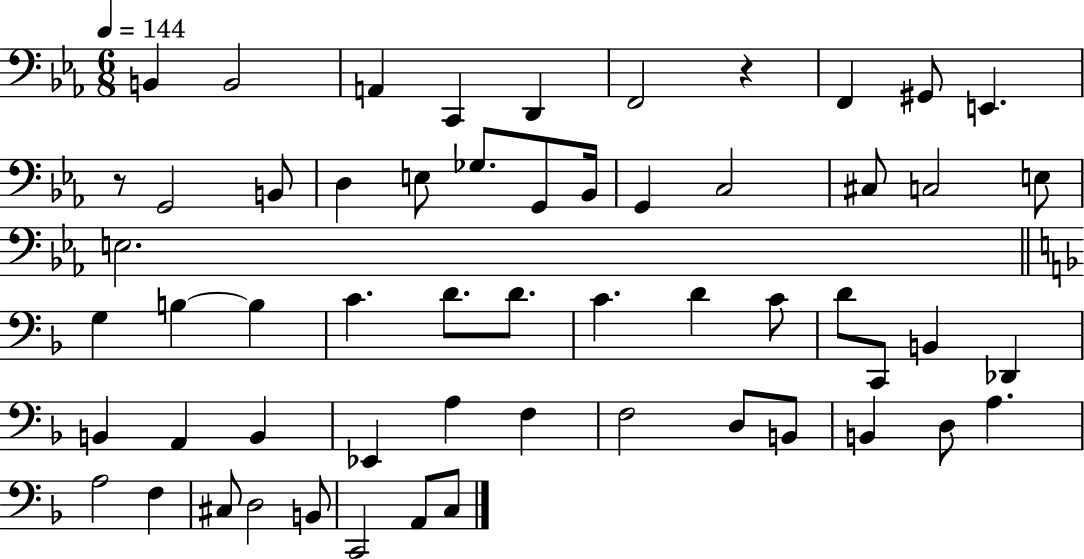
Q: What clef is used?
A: bass